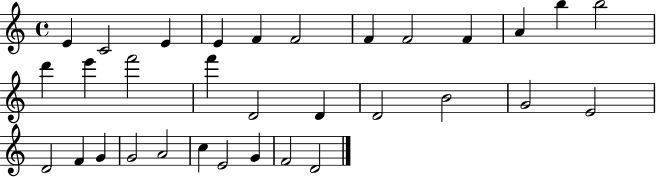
{
  \clef treble
  \time 4/4
  \defaultTimeSignature
  \key c \major
  e'4 c'2 e'4 | e'4 f'4 f'2 | f'4 f'2 f'4 | a'4 b''4 b''2 | \break d'''4 e'''4 f'''2 | f'''4 d'2 d'4 | d'2 b'2 | g'2 e'2 | \break d'2 f'4 g'4 | g'2 a'2 | c''4 e'2 g'4 | f'2 d'2 | \break \bar "|."
}